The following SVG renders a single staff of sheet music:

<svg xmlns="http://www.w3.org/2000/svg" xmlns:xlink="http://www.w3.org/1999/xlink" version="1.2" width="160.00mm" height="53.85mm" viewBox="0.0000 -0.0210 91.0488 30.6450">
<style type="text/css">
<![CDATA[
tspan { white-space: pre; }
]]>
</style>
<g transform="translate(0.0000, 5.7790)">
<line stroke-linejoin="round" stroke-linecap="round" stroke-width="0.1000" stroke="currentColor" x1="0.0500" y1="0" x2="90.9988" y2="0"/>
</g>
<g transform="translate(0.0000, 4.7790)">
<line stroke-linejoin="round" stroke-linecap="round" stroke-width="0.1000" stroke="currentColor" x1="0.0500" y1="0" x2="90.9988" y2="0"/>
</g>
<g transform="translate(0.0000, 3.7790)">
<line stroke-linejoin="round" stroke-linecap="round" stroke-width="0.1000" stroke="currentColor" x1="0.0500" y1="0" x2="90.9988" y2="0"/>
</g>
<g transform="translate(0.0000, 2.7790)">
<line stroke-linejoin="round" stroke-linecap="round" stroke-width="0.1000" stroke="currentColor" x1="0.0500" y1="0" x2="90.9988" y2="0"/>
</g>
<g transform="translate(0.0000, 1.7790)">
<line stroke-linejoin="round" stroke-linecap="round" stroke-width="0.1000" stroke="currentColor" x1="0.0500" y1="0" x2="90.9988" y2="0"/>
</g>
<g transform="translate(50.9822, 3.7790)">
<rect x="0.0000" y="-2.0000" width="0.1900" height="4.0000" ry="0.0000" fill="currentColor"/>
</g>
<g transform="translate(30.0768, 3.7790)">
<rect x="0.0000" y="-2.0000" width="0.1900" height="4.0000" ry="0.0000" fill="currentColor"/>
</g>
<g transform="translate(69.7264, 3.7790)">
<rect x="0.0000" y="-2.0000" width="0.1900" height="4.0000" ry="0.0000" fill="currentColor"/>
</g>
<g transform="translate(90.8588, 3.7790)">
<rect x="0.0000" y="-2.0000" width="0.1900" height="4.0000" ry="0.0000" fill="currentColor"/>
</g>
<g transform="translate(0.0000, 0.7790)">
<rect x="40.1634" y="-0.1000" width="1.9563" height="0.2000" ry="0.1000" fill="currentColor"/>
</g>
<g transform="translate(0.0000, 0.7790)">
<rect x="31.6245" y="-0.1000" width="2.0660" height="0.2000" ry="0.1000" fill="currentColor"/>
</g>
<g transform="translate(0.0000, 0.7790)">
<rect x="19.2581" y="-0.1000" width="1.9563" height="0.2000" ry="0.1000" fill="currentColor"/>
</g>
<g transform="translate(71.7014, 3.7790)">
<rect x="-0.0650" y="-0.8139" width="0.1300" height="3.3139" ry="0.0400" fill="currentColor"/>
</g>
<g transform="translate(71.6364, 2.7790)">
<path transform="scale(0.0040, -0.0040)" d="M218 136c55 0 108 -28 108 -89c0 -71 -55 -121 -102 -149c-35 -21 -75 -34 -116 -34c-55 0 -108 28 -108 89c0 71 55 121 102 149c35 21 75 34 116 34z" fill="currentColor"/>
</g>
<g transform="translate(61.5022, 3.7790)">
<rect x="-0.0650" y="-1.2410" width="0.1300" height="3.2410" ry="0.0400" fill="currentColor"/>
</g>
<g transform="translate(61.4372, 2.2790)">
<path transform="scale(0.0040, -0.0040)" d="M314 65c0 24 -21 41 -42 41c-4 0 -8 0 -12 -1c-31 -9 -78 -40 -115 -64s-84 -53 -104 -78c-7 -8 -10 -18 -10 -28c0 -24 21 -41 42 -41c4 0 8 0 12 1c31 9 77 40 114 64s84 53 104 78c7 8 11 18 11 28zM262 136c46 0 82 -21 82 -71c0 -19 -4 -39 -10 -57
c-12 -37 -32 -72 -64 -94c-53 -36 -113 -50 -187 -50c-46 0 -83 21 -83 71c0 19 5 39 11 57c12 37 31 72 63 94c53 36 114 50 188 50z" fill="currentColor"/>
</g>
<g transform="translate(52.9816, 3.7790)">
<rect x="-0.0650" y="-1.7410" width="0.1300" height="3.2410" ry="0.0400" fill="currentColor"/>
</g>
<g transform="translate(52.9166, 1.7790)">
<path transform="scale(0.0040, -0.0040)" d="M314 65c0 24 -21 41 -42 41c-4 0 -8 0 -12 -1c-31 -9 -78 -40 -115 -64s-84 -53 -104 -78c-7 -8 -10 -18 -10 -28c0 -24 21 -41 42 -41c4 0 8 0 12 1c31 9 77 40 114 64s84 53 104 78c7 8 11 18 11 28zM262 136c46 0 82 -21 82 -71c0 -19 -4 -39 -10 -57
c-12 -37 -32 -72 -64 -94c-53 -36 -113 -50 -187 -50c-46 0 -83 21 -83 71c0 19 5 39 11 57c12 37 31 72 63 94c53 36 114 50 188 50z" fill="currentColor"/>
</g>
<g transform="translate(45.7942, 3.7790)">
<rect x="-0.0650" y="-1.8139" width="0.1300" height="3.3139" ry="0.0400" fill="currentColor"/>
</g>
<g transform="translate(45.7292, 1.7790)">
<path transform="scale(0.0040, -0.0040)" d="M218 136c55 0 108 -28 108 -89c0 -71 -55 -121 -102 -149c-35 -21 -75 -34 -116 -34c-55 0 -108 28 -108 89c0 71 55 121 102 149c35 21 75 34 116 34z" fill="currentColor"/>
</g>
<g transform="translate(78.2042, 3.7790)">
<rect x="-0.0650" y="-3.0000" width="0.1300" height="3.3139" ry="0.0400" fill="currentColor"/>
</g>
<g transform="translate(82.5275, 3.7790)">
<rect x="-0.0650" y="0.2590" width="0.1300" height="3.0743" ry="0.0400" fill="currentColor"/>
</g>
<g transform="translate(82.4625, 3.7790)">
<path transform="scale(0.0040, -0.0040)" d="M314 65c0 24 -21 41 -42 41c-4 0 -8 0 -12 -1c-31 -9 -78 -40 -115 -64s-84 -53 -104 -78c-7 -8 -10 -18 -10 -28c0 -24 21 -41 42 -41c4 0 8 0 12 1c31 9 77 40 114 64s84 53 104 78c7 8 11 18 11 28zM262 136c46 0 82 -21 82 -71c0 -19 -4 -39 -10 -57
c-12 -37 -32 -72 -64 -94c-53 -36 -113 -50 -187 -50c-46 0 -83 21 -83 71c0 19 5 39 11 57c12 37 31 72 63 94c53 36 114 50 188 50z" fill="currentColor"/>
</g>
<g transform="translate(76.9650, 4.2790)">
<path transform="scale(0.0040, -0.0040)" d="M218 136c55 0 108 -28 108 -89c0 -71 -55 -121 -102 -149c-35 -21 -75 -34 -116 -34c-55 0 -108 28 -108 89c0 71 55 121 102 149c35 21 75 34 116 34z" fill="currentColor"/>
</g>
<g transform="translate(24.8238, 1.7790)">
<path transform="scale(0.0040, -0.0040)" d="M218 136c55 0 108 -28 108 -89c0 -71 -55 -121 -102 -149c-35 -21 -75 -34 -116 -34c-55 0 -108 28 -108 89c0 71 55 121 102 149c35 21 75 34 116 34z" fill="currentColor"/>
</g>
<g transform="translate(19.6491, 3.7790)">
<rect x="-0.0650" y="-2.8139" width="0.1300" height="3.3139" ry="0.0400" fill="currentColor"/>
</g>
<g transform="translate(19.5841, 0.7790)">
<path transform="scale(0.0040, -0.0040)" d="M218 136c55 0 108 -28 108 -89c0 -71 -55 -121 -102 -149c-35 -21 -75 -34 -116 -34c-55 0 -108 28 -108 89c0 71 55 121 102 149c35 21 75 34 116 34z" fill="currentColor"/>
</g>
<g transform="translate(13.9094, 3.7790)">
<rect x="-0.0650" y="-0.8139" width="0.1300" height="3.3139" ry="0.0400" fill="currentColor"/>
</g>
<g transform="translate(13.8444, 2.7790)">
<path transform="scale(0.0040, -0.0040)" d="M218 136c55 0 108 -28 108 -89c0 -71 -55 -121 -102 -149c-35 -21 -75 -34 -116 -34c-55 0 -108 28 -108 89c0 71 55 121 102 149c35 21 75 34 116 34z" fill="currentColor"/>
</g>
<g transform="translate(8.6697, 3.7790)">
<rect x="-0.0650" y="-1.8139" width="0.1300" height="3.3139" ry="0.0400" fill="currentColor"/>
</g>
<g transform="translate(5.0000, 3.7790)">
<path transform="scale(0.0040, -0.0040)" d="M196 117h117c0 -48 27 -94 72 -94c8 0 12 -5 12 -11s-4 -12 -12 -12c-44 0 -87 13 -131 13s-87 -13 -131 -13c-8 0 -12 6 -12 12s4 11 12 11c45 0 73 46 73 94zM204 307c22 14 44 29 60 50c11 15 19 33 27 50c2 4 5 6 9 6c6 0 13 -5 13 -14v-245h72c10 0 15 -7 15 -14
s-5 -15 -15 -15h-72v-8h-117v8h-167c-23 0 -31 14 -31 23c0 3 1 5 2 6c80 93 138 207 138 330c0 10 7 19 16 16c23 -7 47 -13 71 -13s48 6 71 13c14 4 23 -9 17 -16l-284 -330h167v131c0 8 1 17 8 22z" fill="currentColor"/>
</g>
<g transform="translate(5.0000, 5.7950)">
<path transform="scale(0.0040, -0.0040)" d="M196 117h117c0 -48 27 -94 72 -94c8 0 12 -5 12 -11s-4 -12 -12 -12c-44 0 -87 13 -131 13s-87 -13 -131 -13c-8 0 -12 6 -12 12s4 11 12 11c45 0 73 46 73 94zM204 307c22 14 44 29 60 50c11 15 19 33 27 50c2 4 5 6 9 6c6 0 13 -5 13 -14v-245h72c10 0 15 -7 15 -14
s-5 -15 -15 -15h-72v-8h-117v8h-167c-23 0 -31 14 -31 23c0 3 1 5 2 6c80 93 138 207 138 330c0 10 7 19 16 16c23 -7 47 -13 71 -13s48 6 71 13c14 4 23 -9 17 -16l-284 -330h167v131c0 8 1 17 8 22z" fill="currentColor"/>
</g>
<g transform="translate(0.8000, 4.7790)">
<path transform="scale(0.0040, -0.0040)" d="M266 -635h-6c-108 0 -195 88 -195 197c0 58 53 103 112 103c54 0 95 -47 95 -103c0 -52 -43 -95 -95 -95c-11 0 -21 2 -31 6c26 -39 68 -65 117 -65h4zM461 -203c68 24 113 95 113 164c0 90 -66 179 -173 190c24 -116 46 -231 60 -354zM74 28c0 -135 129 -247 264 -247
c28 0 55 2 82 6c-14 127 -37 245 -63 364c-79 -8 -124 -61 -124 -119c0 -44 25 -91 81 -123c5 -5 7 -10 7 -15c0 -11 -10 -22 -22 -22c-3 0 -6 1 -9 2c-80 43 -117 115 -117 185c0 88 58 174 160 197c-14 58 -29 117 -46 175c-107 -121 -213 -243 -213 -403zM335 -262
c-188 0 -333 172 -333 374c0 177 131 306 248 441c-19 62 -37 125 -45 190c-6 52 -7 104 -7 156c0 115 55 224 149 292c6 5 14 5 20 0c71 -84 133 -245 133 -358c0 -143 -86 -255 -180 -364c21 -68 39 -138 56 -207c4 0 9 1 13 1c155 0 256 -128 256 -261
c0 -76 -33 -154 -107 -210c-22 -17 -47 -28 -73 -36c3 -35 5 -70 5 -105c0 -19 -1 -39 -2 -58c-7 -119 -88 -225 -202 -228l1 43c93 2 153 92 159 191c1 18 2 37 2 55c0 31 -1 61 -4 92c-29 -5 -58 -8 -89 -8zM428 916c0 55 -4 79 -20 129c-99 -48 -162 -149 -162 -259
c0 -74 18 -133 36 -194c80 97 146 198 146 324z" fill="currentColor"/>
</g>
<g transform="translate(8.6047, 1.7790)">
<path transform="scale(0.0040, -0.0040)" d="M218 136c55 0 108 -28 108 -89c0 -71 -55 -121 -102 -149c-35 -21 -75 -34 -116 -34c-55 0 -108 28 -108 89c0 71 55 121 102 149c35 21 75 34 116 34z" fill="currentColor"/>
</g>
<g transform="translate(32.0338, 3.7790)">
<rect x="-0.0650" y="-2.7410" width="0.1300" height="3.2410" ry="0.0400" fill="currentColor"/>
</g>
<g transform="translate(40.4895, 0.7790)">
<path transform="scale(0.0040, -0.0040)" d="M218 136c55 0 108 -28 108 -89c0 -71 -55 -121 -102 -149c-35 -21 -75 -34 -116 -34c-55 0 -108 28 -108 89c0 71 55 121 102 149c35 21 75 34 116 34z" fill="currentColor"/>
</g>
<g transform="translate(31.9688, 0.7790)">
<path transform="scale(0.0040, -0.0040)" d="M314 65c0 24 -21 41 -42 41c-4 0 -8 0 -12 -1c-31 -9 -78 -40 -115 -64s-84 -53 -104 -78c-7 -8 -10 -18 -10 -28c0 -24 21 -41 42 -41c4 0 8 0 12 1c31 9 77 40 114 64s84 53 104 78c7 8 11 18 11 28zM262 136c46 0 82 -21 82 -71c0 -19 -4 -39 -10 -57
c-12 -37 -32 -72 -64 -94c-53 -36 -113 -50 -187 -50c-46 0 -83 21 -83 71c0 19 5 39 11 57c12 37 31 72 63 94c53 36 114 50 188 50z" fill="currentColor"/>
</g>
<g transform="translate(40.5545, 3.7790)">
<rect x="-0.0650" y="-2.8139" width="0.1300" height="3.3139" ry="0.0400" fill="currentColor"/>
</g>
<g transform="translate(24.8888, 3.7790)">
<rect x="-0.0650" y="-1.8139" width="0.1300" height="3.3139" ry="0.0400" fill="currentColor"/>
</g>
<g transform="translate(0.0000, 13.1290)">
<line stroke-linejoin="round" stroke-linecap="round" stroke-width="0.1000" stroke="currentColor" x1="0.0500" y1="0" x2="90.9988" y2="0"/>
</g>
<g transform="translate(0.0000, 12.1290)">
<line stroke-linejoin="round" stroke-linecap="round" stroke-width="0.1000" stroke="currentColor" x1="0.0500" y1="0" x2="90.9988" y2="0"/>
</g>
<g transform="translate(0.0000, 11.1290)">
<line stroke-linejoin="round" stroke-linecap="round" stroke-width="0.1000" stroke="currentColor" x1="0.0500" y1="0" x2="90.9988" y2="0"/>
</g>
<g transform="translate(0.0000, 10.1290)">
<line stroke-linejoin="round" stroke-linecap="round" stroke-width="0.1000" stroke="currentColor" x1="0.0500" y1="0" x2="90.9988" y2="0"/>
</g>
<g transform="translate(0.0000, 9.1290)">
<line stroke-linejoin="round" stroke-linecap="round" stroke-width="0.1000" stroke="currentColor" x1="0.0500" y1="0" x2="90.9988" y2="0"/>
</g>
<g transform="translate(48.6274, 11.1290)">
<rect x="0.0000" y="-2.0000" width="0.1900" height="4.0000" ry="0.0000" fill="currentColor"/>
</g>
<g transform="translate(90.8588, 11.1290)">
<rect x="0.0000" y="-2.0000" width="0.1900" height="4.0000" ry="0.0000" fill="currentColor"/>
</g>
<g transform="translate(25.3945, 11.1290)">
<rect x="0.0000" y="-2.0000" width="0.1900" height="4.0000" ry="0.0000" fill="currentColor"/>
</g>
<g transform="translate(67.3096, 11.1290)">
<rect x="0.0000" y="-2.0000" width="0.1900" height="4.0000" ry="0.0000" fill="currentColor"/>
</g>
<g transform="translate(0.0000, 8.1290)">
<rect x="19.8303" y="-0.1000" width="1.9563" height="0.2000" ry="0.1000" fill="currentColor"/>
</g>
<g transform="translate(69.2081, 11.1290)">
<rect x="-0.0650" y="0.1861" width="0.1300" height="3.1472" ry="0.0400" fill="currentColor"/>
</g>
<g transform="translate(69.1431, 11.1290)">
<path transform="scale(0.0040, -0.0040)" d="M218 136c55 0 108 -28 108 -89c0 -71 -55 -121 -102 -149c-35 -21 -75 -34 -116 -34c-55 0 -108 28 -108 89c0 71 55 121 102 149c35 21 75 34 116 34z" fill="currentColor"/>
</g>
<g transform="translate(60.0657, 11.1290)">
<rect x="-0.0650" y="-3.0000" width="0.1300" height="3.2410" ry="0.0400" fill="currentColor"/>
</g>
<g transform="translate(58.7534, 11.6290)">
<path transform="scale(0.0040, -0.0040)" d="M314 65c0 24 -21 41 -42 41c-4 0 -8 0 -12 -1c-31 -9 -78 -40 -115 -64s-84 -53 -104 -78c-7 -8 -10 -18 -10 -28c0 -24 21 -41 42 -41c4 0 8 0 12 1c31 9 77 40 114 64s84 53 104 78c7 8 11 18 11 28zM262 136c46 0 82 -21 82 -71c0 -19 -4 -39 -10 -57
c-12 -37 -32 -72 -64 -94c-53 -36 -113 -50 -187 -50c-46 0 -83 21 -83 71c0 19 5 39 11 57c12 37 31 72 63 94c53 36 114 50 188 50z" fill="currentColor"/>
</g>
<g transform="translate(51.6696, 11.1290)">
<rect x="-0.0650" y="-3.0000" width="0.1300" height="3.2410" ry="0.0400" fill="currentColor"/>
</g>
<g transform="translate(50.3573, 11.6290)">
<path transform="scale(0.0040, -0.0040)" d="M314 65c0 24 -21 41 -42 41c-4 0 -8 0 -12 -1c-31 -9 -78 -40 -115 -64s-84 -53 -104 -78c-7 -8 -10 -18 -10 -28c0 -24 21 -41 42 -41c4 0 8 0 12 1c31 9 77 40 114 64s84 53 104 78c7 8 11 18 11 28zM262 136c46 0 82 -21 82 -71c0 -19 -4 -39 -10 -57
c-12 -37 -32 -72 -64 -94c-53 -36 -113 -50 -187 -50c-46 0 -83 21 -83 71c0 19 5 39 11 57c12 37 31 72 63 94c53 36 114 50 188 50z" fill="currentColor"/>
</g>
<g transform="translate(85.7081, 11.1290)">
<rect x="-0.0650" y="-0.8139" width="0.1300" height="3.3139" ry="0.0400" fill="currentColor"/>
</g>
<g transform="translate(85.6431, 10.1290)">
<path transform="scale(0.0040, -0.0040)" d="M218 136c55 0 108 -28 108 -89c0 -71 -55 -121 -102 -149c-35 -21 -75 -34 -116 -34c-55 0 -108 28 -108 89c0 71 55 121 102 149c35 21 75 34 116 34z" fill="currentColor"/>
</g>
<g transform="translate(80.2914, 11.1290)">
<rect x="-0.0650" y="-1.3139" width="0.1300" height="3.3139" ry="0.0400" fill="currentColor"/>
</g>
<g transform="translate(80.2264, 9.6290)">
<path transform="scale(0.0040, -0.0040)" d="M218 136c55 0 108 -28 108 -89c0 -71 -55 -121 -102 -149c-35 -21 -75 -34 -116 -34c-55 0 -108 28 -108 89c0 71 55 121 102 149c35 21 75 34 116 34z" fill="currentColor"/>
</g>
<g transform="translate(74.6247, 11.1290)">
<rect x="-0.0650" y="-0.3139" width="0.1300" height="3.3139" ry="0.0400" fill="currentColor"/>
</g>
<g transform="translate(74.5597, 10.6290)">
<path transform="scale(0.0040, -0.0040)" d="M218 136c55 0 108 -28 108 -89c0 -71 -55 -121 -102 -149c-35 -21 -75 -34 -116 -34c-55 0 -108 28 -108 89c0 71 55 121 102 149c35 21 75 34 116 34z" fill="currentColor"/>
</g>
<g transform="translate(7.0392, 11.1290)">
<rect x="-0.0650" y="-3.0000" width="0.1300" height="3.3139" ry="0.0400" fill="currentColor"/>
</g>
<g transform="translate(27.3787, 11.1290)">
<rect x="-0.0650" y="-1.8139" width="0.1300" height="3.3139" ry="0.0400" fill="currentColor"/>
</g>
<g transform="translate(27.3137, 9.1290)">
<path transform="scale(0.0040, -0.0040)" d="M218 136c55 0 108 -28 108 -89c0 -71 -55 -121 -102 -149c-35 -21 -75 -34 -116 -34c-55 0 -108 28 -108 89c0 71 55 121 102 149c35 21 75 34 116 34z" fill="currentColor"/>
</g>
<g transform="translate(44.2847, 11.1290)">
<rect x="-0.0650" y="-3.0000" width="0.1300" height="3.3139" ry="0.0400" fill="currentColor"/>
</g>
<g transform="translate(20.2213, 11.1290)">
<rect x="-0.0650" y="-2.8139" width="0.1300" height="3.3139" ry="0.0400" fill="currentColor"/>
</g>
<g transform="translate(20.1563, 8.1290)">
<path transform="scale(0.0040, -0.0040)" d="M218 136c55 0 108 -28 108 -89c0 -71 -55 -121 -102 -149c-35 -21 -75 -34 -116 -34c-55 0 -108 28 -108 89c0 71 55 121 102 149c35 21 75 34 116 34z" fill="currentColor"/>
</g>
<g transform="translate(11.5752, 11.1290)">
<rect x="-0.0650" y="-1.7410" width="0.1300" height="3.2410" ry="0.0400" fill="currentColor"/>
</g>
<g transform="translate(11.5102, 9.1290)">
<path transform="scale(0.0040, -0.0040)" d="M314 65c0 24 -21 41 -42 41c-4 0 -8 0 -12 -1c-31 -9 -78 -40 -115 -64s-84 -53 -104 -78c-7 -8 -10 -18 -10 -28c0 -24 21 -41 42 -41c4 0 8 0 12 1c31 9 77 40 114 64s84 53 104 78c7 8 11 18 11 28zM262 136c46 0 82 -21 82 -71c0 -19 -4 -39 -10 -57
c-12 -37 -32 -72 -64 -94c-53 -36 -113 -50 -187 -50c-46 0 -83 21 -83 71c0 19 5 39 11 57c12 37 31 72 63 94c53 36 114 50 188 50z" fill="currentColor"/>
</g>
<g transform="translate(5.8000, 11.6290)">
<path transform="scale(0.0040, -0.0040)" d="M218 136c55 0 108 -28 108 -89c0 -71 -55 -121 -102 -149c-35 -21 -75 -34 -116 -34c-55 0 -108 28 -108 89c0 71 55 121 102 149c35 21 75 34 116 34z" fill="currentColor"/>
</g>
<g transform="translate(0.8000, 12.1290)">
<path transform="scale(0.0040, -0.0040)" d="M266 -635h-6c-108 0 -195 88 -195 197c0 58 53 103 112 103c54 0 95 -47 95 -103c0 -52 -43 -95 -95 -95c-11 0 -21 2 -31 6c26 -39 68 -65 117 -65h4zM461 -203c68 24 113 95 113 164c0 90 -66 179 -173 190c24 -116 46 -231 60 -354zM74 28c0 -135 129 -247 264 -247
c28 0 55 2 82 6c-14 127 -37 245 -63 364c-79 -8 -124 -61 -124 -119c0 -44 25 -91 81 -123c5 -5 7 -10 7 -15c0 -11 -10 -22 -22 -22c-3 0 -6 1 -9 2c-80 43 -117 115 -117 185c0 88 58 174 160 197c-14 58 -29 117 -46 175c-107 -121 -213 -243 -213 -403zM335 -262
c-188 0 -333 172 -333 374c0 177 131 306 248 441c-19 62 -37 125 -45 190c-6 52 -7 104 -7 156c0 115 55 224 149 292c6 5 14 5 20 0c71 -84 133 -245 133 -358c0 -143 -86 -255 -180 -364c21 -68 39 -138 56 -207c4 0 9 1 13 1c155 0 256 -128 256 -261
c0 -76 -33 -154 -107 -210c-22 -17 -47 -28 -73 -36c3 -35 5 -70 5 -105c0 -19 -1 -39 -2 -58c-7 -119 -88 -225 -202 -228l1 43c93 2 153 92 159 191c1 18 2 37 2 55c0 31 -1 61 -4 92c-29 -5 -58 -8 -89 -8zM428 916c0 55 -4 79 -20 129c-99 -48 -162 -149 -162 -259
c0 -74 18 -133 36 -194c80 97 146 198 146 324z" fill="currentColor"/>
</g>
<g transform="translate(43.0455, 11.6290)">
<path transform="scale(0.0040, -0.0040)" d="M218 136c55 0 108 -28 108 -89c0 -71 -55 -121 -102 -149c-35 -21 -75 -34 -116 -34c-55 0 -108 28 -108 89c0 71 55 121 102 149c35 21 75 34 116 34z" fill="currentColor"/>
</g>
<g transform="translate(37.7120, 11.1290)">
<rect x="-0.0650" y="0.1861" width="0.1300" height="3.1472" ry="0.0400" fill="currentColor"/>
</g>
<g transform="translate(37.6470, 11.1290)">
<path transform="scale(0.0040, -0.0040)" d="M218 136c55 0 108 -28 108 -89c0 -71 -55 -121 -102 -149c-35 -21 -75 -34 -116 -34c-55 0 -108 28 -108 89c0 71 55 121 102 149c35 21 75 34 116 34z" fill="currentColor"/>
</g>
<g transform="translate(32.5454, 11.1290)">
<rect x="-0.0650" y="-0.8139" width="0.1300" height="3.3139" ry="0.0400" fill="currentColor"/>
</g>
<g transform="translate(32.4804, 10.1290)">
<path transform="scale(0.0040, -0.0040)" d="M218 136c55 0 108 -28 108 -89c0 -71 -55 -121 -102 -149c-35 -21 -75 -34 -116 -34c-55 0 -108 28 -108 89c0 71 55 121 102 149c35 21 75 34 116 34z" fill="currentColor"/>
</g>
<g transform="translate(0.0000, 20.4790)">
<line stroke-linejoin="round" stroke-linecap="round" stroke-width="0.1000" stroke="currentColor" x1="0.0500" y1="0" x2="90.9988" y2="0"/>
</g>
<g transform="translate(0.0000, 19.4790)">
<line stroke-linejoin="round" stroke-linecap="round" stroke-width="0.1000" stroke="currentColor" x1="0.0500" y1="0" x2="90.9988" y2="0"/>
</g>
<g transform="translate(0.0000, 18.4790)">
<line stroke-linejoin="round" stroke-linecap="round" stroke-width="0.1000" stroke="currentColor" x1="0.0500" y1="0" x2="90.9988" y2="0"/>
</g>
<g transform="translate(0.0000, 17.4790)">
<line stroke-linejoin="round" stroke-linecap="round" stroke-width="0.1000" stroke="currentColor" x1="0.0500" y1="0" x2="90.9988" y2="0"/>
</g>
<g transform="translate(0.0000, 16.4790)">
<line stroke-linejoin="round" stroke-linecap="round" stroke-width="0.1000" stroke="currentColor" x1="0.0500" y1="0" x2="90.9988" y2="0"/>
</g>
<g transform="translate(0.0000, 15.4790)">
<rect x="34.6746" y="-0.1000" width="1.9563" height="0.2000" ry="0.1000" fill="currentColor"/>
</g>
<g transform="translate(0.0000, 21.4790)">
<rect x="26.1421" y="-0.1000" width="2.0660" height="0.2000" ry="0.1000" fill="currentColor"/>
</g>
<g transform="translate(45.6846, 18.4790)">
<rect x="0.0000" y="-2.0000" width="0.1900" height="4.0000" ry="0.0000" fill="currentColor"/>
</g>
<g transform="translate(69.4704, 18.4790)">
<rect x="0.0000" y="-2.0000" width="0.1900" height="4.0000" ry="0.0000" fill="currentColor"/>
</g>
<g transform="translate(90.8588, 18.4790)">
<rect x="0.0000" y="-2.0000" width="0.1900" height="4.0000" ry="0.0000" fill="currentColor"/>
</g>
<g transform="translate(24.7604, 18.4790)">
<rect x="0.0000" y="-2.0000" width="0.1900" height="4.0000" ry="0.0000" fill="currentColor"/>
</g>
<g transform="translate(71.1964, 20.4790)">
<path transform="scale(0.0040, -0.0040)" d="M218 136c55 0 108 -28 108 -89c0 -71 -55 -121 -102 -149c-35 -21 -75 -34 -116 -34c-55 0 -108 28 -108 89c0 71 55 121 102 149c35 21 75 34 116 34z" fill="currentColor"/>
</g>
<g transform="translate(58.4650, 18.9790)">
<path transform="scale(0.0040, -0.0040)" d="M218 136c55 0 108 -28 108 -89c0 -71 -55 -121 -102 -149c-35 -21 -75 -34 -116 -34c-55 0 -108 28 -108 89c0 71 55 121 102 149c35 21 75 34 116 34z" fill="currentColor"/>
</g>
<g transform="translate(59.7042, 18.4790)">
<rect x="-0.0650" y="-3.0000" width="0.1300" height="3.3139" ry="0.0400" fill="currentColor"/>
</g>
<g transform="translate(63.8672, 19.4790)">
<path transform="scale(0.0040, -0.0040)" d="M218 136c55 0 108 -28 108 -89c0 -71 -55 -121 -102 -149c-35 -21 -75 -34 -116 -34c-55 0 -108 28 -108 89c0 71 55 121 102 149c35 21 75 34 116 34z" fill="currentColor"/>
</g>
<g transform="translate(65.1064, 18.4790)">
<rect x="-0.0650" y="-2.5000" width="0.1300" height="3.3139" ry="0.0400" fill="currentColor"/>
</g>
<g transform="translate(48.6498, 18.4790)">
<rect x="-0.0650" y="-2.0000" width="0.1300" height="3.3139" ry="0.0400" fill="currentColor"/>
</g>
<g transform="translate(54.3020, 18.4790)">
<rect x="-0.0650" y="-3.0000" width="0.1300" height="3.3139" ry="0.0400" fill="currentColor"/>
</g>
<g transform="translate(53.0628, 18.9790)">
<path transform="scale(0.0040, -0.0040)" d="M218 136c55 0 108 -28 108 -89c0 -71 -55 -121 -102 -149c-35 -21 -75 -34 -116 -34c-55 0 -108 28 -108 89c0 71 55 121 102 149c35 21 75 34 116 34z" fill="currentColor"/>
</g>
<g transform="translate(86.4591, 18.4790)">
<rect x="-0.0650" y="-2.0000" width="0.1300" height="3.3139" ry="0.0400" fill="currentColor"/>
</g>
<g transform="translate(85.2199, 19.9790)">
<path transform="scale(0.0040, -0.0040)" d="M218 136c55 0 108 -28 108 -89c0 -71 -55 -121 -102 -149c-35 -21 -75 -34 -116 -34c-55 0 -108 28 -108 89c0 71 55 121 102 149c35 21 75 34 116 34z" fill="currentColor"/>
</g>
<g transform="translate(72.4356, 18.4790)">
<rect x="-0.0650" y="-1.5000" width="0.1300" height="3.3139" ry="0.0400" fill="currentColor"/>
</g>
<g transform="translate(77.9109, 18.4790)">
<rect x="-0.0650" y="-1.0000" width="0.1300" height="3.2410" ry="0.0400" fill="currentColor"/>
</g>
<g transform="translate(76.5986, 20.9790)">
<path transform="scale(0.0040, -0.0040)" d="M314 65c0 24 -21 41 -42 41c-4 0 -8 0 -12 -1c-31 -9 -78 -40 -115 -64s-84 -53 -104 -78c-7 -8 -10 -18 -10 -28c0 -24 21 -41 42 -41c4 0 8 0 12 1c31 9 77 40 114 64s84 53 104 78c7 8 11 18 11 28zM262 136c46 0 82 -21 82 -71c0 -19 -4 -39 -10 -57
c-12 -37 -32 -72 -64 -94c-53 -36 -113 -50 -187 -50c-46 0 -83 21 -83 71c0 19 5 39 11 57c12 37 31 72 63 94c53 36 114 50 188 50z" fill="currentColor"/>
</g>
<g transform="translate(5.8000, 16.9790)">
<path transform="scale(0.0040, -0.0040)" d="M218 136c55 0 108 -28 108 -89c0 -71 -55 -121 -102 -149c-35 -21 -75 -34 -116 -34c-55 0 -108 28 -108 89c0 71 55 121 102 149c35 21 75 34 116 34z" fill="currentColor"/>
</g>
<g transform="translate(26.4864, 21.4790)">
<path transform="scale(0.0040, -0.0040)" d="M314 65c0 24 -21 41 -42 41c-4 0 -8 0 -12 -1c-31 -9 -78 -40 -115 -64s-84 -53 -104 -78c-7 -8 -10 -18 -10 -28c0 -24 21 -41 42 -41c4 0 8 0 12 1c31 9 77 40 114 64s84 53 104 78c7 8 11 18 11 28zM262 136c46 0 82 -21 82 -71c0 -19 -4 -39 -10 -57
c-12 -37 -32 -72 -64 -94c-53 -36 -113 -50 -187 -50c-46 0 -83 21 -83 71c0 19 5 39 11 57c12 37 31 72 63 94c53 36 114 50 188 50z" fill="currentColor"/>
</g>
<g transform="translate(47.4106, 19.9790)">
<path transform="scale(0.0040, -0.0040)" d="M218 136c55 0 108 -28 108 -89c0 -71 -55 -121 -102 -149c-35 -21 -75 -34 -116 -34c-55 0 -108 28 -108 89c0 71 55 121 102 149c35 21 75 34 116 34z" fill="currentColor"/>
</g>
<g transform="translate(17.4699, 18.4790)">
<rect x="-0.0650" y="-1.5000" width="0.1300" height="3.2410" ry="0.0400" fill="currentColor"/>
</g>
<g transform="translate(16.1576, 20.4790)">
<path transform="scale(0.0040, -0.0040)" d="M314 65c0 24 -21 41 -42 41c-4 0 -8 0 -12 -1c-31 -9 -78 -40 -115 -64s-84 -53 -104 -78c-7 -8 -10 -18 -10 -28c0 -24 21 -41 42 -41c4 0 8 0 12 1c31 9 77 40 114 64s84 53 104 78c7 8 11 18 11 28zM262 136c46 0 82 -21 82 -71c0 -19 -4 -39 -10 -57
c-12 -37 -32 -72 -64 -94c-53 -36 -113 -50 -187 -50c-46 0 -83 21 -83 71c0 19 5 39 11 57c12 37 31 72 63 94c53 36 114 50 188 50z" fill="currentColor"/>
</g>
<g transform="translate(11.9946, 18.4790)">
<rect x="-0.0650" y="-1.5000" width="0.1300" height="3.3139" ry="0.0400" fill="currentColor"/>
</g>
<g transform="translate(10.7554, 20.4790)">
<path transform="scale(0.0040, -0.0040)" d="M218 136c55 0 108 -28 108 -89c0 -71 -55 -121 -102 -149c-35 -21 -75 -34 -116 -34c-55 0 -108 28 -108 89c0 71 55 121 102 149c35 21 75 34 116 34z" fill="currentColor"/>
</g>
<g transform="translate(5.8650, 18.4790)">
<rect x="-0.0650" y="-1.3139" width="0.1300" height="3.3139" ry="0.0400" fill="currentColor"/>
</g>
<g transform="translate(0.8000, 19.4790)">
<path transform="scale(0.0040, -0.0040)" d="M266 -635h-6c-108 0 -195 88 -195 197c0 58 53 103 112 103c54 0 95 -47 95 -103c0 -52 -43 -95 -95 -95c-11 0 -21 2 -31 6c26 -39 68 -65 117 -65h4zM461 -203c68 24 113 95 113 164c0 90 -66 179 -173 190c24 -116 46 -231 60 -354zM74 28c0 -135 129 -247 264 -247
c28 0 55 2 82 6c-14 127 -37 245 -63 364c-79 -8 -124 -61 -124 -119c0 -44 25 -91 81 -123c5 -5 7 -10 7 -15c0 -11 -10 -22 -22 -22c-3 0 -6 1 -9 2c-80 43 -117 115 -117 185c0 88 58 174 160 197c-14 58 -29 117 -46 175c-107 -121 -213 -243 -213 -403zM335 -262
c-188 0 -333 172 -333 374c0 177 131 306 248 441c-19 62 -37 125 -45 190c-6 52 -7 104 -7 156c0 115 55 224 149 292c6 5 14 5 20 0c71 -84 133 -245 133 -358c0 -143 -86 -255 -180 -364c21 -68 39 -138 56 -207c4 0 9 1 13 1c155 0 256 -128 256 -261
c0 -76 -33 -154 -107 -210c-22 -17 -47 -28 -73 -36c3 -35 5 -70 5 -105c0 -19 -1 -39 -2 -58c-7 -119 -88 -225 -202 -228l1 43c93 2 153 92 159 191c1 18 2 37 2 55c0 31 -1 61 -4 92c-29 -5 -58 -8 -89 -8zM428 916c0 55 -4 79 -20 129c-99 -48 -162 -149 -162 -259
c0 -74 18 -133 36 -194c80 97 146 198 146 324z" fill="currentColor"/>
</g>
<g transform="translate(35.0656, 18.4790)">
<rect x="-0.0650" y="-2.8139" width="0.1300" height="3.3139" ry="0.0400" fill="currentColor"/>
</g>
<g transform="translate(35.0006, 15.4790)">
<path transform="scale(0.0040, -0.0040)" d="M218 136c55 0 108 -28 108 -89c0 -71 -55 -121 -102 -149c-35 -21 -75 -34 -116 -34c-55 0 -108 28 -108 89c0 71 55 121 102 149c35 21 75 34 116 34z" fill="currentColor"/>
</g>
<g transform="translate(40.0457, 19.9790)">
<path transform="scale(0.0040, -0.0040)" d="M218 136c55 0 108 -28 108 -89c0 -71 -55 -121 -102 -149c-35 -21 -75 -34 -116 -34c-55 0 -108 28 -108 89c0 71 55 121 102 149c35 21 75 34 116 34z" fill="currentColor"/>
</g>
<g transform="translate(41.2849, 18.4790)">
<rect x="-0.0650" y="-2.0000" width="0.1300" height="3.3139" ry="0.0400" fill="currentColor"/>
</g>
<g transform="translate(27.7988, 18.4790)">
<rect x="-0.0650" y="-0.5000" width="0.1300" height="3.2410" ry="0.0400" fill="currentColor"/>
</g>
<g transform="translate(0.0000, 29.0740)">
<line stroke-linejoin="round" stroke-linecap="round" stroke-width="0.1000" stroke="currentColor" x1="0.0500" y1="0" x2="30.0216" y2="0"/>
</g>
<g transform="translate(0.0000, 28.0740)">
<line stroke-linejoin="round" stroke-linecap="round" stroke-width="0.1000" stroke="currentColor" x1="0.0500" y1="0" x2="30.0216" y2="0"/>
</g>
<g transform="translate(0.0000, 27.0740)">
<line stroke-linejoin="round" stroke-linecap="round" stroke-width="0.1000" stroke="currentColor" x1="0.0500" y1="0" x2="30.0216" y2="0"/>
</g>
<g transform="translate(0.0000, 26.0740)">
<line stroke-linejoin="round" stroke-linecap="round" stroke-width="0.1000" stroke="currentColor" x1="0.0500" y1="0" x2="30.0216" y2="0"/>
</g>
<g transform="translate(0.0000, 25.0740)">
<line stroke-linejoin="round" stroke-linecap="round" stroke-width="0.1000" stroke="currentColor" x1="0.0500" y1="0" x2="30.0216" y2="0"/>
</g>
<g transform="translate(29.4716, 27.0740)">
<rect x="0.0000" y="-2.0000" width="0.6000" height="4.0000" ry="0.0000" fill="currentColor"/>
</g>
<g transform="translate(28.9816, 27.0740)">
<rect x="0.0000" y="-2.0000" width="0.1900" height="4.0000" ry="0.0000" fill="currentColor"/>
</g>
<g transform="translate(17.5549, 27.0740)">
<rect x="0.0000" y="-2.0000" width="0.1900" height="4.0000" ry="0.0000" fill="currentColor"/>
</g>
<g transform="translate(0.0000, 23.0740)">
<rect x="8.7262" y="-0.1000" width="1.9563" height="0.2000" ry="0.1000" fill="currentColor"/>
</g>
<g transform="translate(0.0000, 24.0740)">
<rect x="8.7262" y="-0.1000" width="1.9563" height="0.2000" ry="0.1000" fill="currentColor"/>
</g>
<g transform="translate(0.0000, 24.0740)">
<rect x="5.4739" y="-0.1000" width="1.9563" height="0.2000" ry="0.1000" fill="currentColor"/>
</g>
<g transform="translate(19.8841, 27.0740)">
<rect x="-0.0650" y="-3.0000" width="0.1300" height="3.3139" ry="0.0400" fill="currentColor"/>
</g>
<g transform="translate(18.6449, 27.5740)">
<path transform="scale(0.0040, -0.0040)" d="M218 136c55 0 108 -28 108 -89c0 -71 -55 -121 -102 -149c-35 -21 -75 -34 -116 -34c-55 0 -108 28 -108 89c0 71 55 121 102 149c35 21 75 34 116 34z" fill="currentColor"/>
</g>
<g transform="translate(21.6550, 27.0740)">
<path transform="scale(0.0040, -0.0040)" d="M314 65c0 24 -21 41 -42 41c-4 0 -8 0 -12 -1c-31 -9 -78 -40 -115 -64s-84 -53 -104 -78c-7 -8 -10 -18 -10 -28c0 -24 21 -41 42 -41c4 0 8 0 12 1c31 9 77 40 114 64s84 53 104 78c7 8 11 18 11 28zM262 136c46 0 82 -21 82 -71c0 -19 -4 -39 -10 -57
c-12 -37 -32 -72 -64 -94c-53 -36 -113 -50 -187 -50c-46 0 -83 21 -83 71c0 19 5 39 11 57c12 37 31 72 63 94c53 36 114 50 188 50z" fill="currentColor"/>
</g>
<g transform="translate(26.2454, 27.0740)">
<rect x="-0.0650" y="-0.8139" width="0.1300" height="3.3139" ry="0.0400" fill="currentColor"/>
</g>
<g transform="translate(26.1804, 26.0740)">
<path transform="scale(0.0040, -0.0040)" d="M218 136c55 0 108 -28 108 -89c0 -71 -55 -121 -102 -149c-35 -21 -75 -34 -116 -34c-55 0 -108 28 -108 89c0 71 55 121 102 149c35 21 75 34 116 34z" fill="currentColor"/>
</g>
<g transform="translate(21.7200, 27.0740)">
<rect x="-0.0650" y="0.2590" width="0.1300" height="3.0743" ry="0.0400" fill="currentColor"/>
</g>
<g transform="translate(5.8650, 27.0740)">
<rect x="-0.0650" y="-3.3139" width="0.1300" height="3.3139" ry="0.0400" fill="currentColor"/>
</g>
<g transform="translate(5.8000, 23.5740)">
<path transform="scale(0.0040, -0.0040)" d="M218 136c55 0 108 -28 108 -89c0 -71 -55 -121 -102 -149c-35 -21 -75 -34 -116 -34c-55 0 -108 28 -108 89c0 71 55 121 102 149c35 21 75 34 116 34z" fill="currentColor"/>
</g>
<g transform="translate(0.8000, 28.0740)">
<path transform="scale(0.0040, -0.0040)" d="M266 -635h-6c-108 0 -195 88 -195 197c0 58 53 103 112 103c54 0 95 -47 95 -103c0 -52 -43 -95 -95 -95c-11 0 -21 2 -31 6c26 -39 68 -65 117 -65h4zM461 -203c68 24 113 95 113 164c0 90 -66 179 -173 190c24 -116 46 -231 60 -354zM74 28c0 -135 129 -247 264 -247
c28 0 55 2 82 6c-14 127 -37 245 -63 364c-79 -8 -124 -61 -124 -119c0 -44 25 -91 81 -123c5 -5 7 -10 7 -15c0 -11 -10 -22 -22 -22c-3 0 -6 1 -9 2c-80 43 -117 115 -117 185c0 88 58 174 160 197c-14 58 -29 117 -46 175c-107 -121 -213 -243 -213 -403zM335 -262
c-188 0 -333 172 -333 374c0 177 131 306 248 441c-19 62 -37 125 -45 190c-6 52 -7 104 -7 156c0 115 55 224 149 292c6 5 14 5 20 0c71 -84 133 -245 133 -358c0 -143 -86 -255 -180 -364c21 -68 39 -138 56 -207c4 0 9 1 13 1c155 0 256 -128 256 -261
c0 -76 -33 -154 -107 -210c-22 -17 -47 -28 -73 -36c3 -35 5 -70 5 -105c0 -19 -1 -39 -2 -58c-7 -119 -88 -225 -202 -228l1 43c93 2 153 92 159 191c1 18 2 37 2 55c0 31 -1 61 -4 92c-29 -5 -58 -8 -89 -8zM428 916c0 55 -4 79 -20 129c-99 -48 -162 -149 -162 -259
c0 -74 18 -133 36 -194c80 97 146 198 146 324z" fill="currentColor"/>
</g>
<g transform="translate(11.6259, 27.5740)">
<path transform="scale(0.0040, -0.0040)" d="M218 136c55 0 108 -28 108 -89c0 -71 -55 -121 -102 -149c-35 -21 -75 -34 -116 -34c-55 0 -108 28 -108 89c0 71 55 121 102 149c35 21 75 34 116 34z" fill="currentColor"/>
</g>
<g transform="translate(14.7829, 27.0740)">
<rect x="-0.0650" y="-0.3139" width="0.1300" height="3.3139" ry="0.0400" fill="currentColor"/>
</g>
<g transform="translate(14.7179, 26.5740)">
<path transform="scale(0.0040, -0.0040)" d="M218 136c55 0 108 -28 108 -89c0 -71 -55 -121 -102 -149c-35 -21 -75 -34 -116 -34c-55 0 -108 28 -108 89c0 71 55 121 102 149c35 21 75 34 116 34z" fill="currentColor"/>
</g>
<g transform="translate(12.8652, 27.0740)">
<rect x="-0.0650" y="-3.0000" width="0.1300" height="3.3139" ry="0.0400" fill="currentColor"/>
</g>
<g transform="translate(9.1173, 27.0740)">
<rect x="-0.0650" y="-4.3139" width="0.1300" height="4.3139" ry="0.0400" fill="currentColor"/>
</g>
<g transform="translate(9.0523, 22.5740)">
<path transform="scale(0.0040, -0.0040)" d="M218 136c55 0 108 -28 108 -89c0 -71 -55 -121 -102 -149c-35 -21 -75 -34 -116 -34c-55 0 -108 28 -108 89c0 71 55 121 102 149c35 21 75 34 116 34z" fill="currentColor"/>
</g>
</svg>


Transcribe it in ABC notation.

X:1
T:
M:4/4
L:1/8
K:C
f2 d2 a2 f2 | a4 a2 f2 | f4 e4 | d2 A2 B4 |
A2 f4 a2 | f2 d2 B2 A2 | A4 A4 | B2 c2 e2 d2 |
e2 E2 E4 | C4 a2 F2 | F2 A2 A2 G2 | E2 D4 F2 |
b2 d'2 A2 c2 | A2 B4 d2 |]